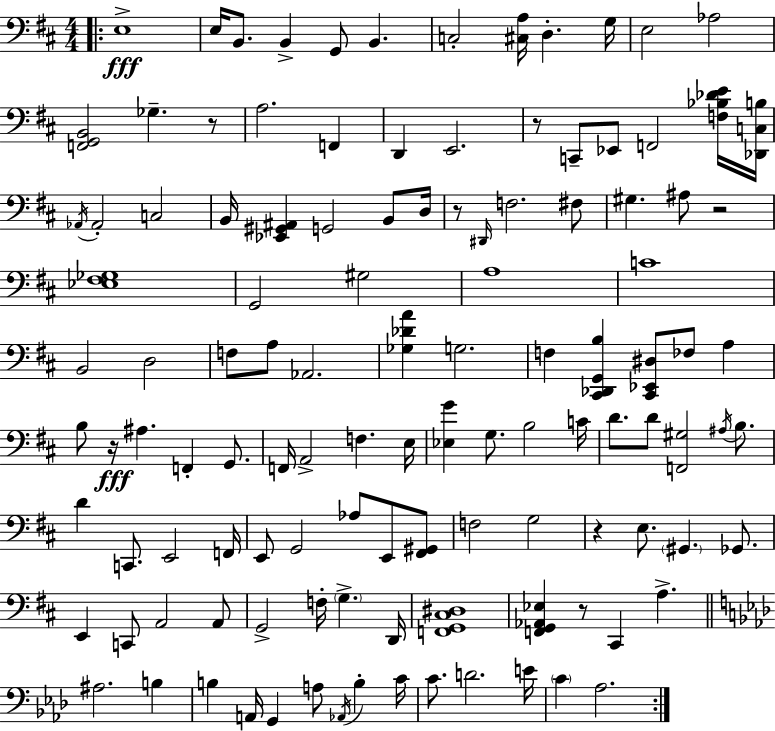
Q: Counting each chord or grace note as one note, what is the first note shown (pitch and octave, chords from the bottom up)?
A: E3